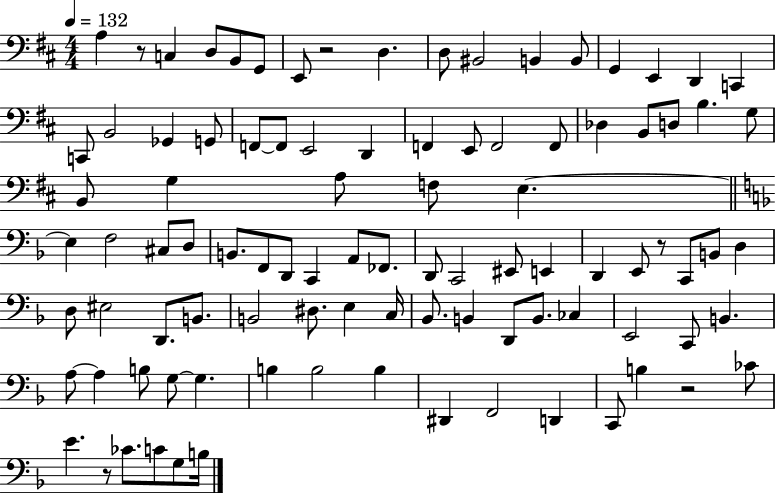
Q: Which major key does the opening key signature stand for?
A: D major